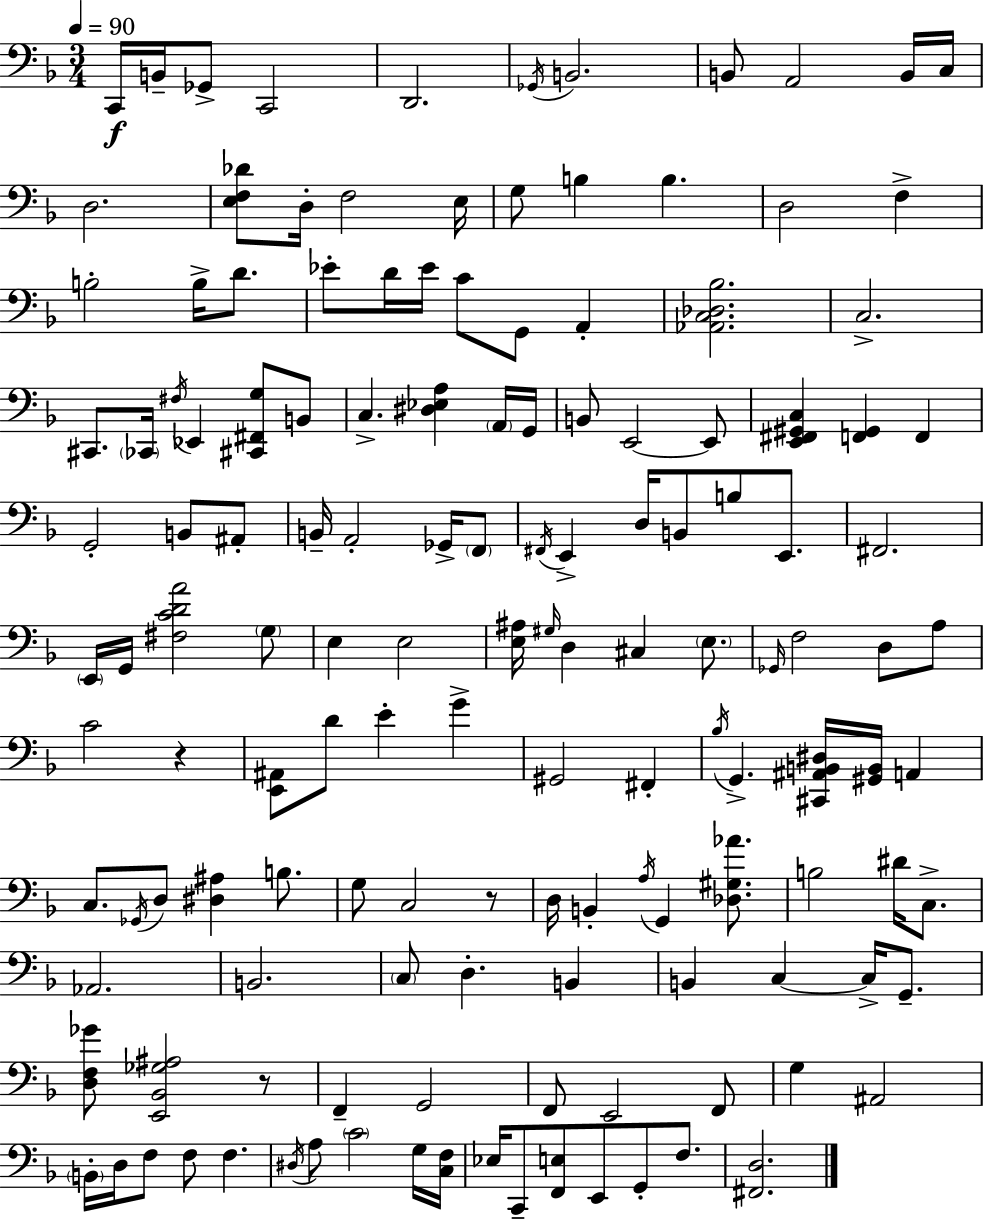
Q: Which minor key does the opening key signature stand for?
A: D minor